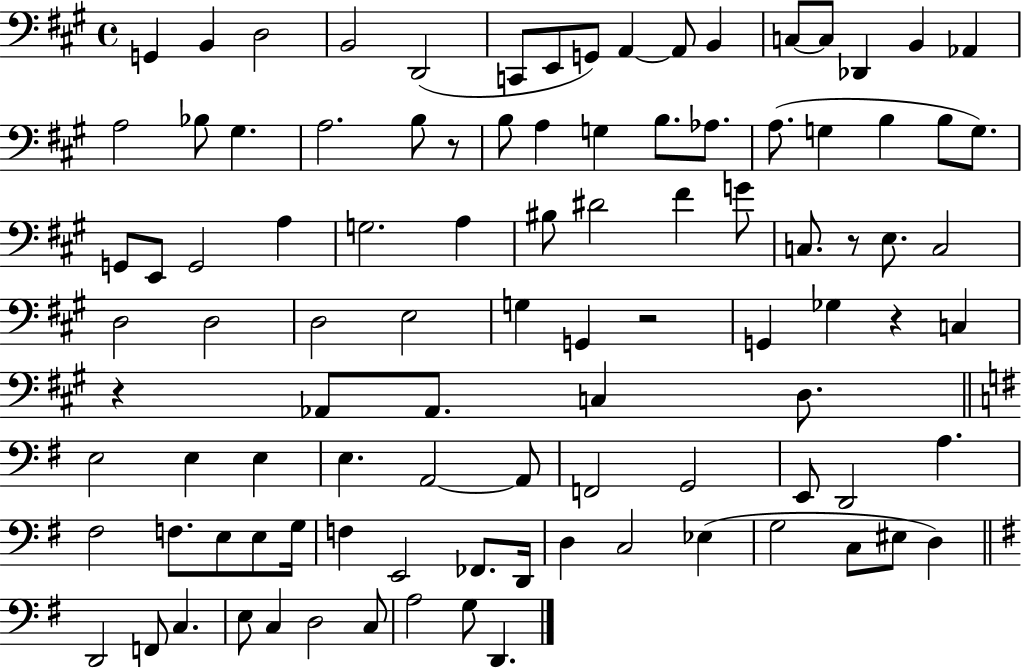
{
  \clef bass
  \time 4/4
  \defaultTimeSignature
  \key a \major
  g,4 b,4 d2 | b,2 d,2( | c,8 e,8 g,8) a,4~ a,8 b,4 | c8~ c8 des,4 b,4 aes,4 | \break a2 bes8 gis4. | a2. b8 r8 | b8 a4 g4 b8. aes8. | a8.( g4 b4 b8 g8.) | \break g,8 e,8 g,2 a4 | g2. a4 | bis8 dis'2 fis'4 g'8 | c8. r8 e8. c2 | \break d2 d2 | d2 e2 | g4 g,4 r2 | g,4 ges4 r4 c4 | \break r4 aes,8 aes,8. c4 d8. | \bar "||" \break \key e \minor e2 e4 e4 | e4. a,2~ a,8 | f,2 g,2 | e,8 d,2 a4. | \break fis2 f8. e8 e8 g16 | f4 e,2 fes,8. d,16 | d4 c2 ees4( | g2 c8 eis8 d4) | \break \bar "||" \break \key g \major d,2 f,8 c4. | e8 c4 d2 c8 | a2 g8 d,4. | \bar "|."
}